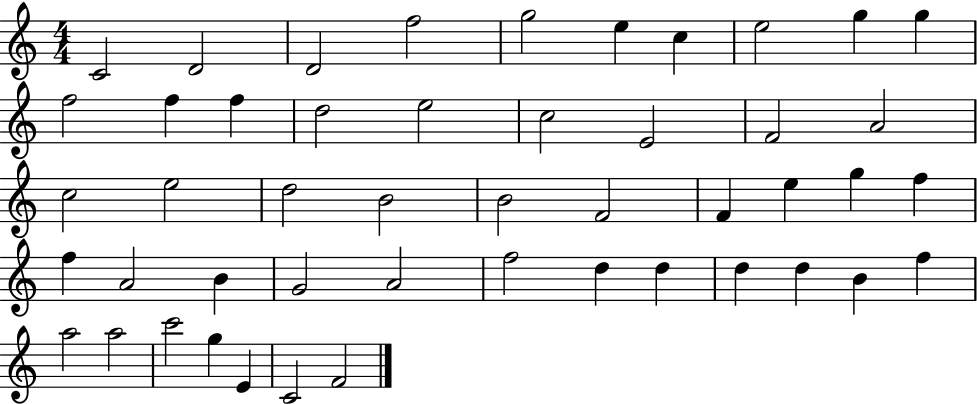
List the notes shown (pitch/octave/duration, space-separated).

C4/h D4/h D4/h F5/h G5/h E5/q C5/q E5/h G5/q G5/q F5/h F5/q F5/q D5/h E5/h C5/h E4/h F4/h A4/h C5/h E5/h D5/h B4/h B4/h F4/h F4/q E5/q G5/q F5/q F5/q A4/h B4/q G4/h A4/h F5/h D5/q D5/q D5/q D5/q B4/q F5/q A5/h A5/h C6/h G5/q E4/q C4/h F4/h